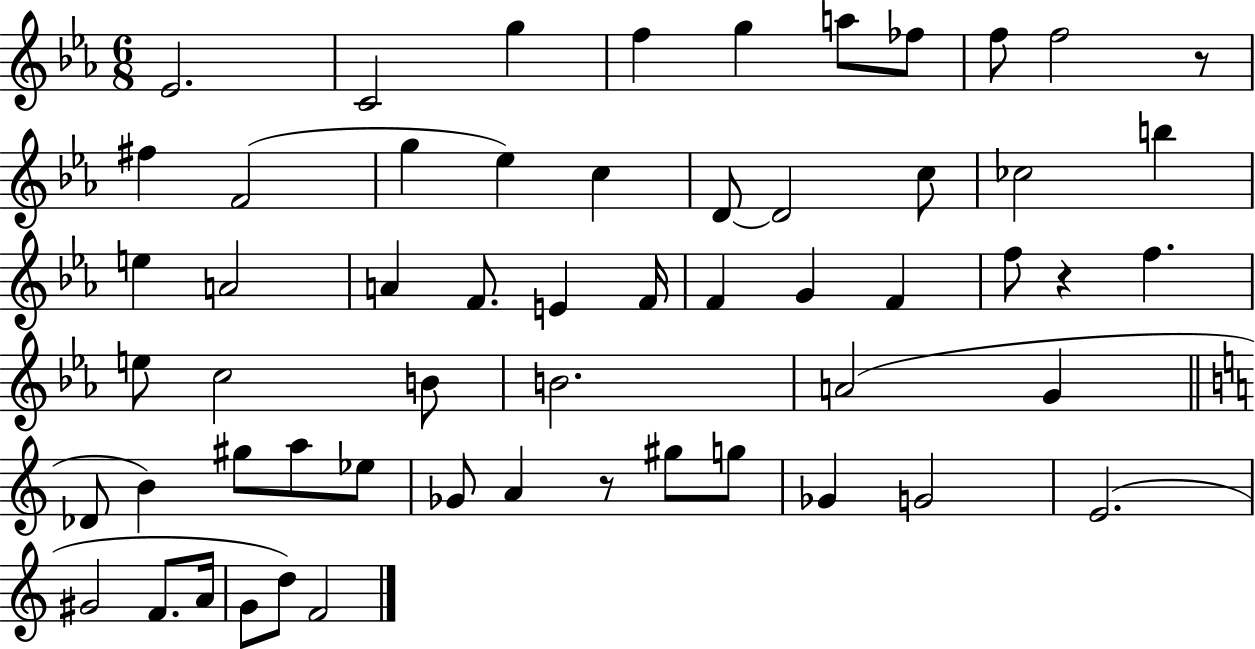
{
  \clef treble
  \numericTimeSignature
  \time 6/8
  \key ees \major
  ees'2. | c'2 g''4 | f''4 g''4 a''8 fes''8 | f''8 f''2 r8 | \break fis''4 f'2( | g''4 ees''4) c''4 | d'8~ d'2 c''8 | ces''2 b''4 | \break e''4 a'2 | a'4 f'8. e'4 f'16 | f'4 g'4 f'4 | f''8 r4 f''4. | \break e''8 c''2 b'8 | b'2. | a'2( g'4 | \bar "||" \break \key c \major des'8 b'4) gis''8 a''8 ees''8 | ges'8 a'4 r8 gis''8 g''8 | ges'4 g'2 | e'2.( | \break gis'2 f'8. a'16 | g'8 d''8) f'2 | \bar "|."
}